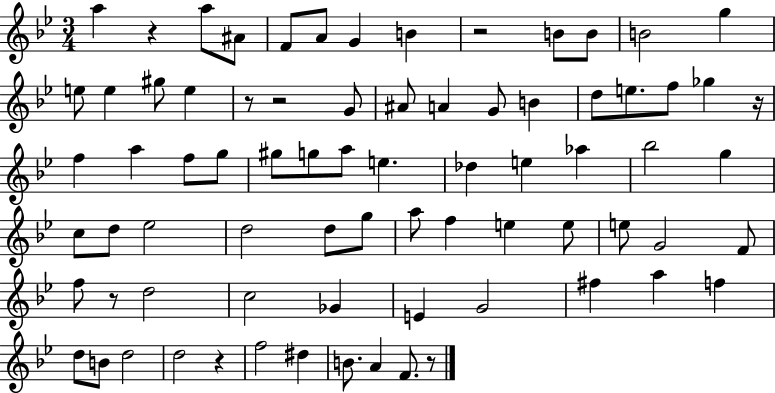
{
  \clef treble
  \numericTimeSignature
  \time 3/4
  \key bes \major
  a''4 r4 a''8 ais'8 | f'8 a'8 g'4 b'4 | r2 b'8 b'8 | b'2 g''4 | \break e''8 e''4 gis''8 e''4 | r8 r2 g'8 | ais'8 a'4 g'8 b'4 | d''8 e''8. f''8 ges''4 r16 | \break f''4 a''4 f''8 g''8 | gis''8 g''8 a''8 e''4. | des''4 e''4 aes''4 | bes''2 g''4 | \break c''8 d''8 ees''2 | d''2 d''8 g''8 | a''8 f''4 e''4 e''8 | e''8 g'2 f'8 | \break f''8 r8 d''2 | c''2 ges'4 | e'4 g'2 | fis''4 a''4 f''4 | \break d''8 b'8 d''2 | d''2 r4 | f''2 dis''4 | b'8. a'4 f'8. r8 | \break \bar "|."
}